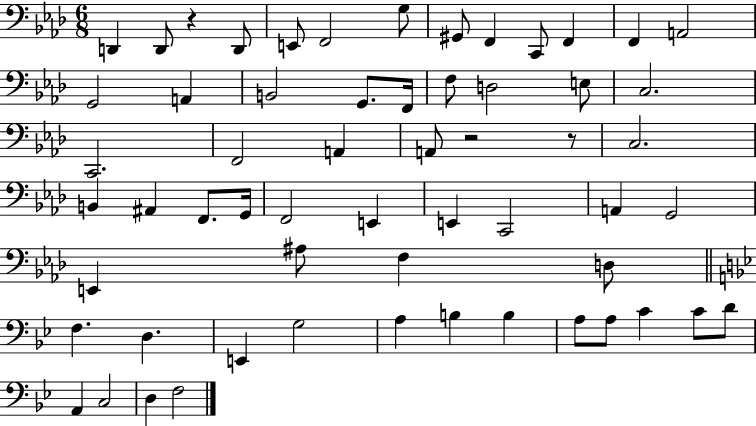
D2/q D2/e R/q D2/e E2/e F2/h G3/e G#2/e F2/q C2/e F2/q F2/q A2/h G2/h A2/q B2/h G2/e. F2/s F3/e D3/h E3/e C3/h. C2/h. F2/h A2/q A2/e R/h R/e C3/h. B2/q A#2/q F2/e. G2/s F2/h E2/q E2/q C2/h A2/q G2/h E2/q A#3/e F3/q D3/e F3/q. D3/q. E2/q G3/h A3/q B3/q B3/q A3/e A3/e C4/q C4/e D4/e A2/q C3/h D3/q F3/h